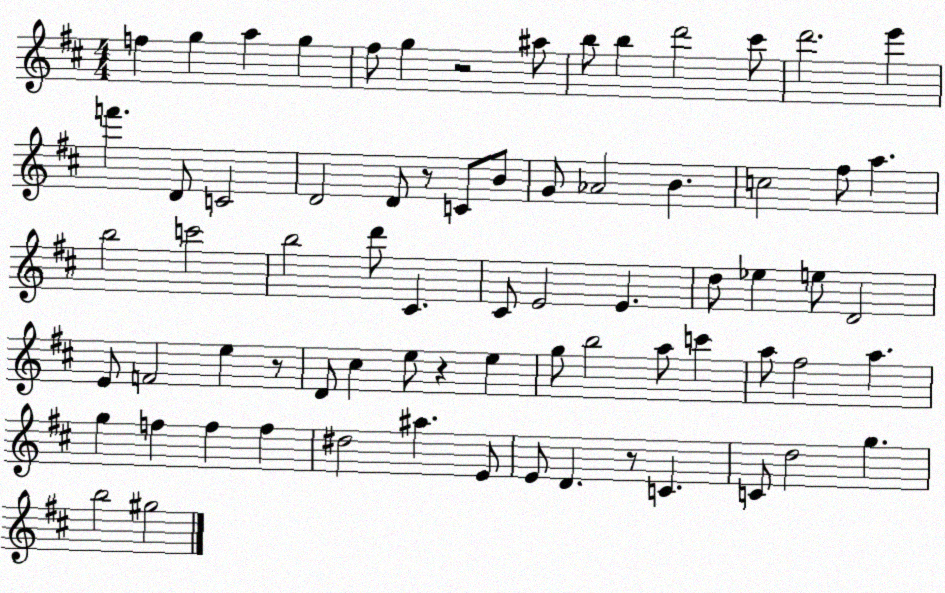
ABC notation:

X:1
T:
M:4/4
L:1/8
K:D
=f2 g2 a2 g2 | f g2 z4 ^a | b b2 d'4 c' | d'6 e'2 |
=f'3 D =C4 | D4 D z =C B | G _A4 B3 | =c4 f a3 |
b4 =c'4 | b4 d' C3 | C E4 E3 | d _e2 =e D4 |
E =F4 e2 z | D c2 e z2 e2 | g b4 a =c'2 | a f4 a3 |
g2 =f2 =f2 =f2 | ^d4 ^a3 E | E D3 z =C3 | =C d4 g3 |
b4 ^g4 |]